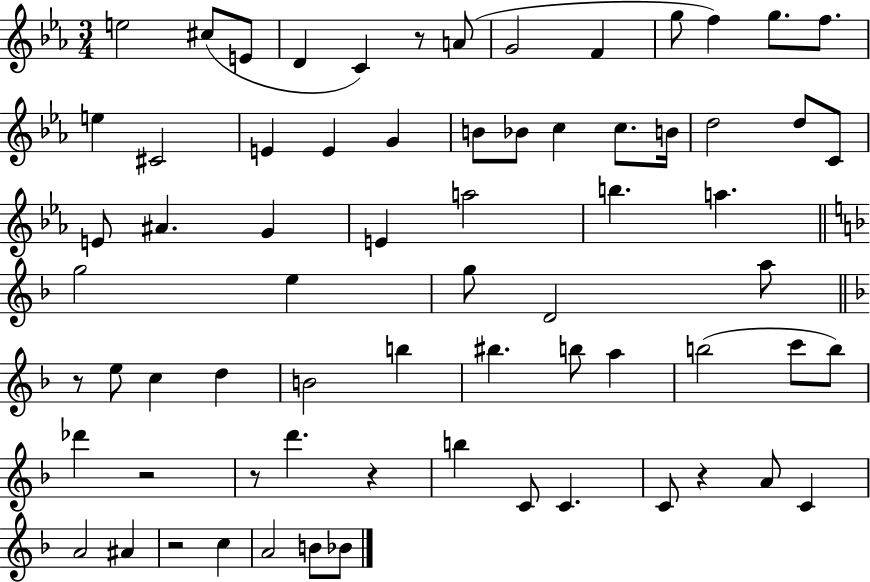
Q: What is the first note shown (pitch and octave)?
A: E5